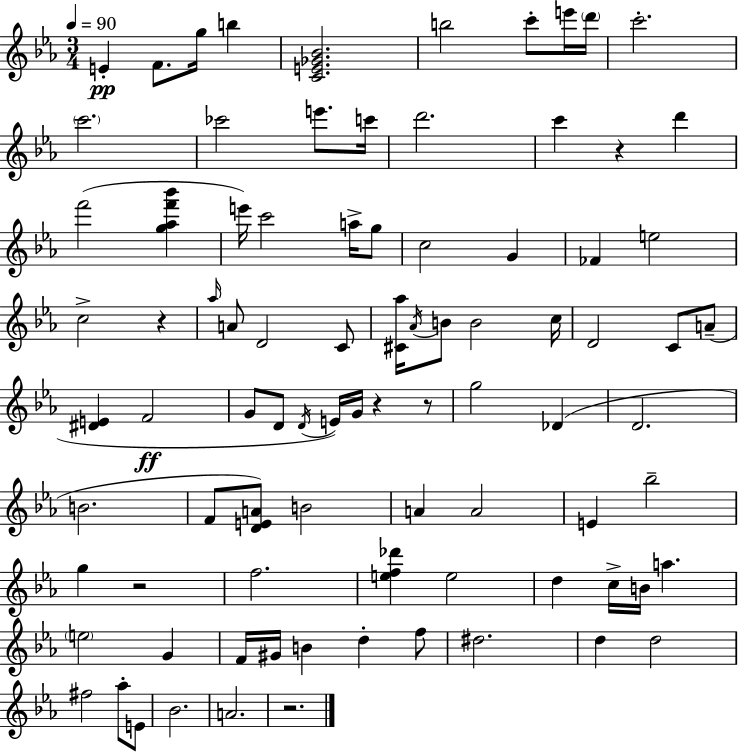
E4/q F4/e. G5/s B5/q [C4,E4,Gb4,Bb4]/h. B5/h C6/e E6/s D6/s C6/h. C6/h. Cb6/h E6/e. C6/s D6/h. C6/q R/q D6/q F6/h [G5,Ab5,F6,Bb6]/q E6/s C6/h A5/s G5/e C5/h G4/q Fb4/q E5/h C5/h R/q {Ab5/s} A4/e D4/h C4/e [C#4,Ab5]/s {Ab4/s} B4/e B4/h C5/s D4/h C4/e A4/e [D#4,E4]/q F4/h G4/e D4/e {D4/s} E4/s G4/s R/q R/e G5/h Db4/q D4/h. B4/h. F4/e [D4,E4,A4]/e B4/h A4/q A4/h E4/q Bb5/h G5/q R/h F5/h. [E5,F5,Db6]/q E5/h D5/q C5/s B4/s A5/q. E5/h G4/q F4/s G#4/s B4/q D5/q F5/e D#5/h. D5/q D5/h F#5/h Ab5/e E4/e Bb4/h. A4/h. R/h.